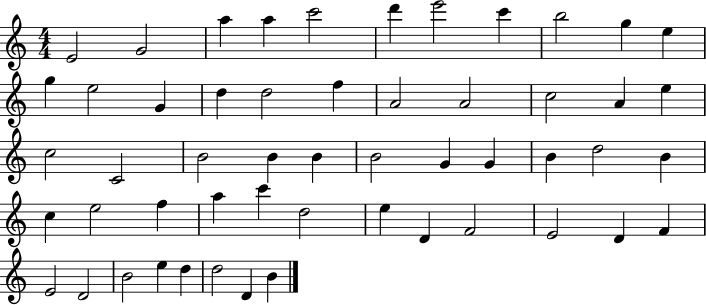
{
  \clef treble
  \numericTimeSignature
  \time 4/4
  \key c \major
  e'2 g'2 | a''4 a''4 c'''2 | d'''4 e'''2 c'''4 | b''2 g''4 e''4 | \break g''4 e''2 g'4 | d''4 d''2 f''4 | a'2 a'2 | c''2 a'4 e''4 | \break c''2 c'2 | b'2 b'4 b'4 | b'2 g'4 g'4 | b'4 d''2 b'4 | \break c''4 e''2 f''4 | a''4 c'''4 d''2 | e''4 d'4 f'2 | e'2 d'4 f'4 | \break e'2 d'2 | b'2 e''4 d''4 | d''2 d'4 b'4 | \bar "|."
}